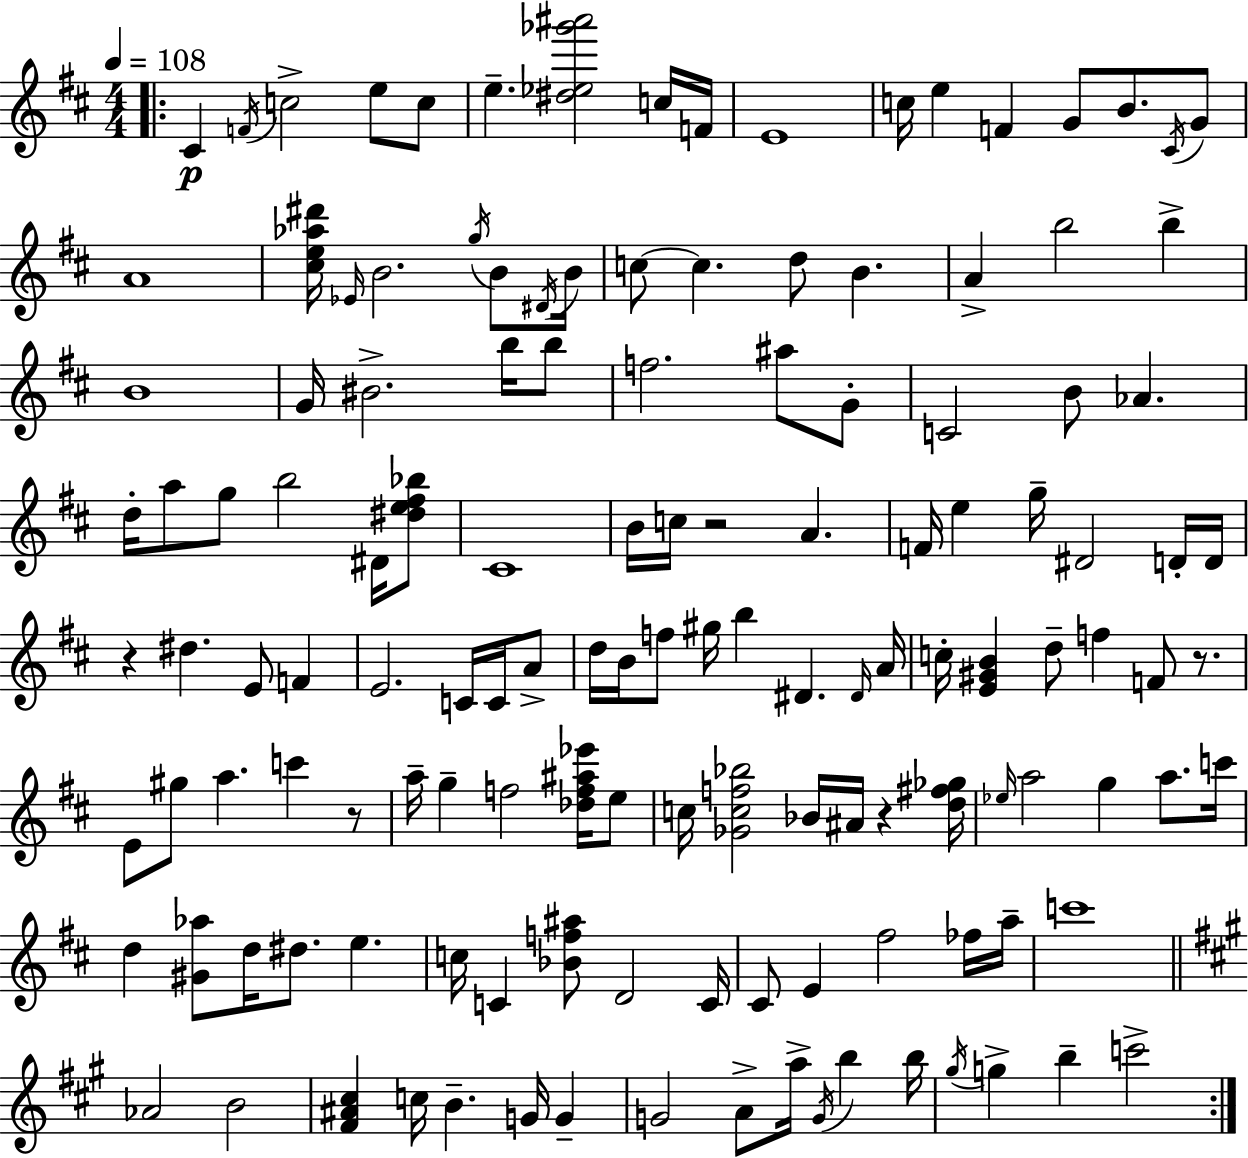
X:1
T:
M:4/4
L:1/8
Q:1/4=108
K:D
|: !p!C2 {/=F/2} !accent!=c4 e =c | !tenuto!e3 [^d_e_g'^a']4 =c/2 =F/2 | E8 | =c/2 e2 =F2 G B3/2 {/^C/2} G |
A8 | [ce_a^d']/2 {_E/2} B6 {/g/2} B {/^D/2} B/2 | =c- =c3 d B3 | !accent!A2 b4 !accent!b2 |
B8 | G/2 !accent!^B6 =b/2 =b | =f6 ^a .G | =C4 B _A3 |
.d/2 a g b4 ^D/2 [^def_b] | C8 | B/2 =c/2 z4 A3 | =F/2 e2 !tenuto!g/2 ^D4 .=D/2 =D/2 |
z2 ^d3 E =F2 | E6 =C/2 =C/2 !accent!A | d/2 B/2 =f ^g/2 b2 ^D3 {^D/2} A/2 | .=c/2 [E^GB]2 !tenuto!d =f2 =F z3/2 |
E ^g a3 =c'2 z | !tenuto!a/2 !tenuto!g2 =f4 [_d=f^a_e']/2 =e | =c/2 [_G=c=f_b]4 _B/2 ^A/2 z2 [d^f_g]/2 | {_e/2} a4 g2 a3/2 =c'/2 |
d2 [^G_a] d/2 ^d3/2 e3 | =c/2 =C2 [_B=f^a] D4 =C/2 | C E2 f4 _f/2 !tenuto!a/2 | =c'8 ||
K:A
_A4 B4 | [F^Ac]2 =c/2 !tenuto!B3 =G/2 !tenuto!=G2 | =G4 !accent!A !accent!a/2 {/=G/2} b2 b/2 | {/g/2} !accent!=g2 !tenuto!b2 !accent!=c'4 :|